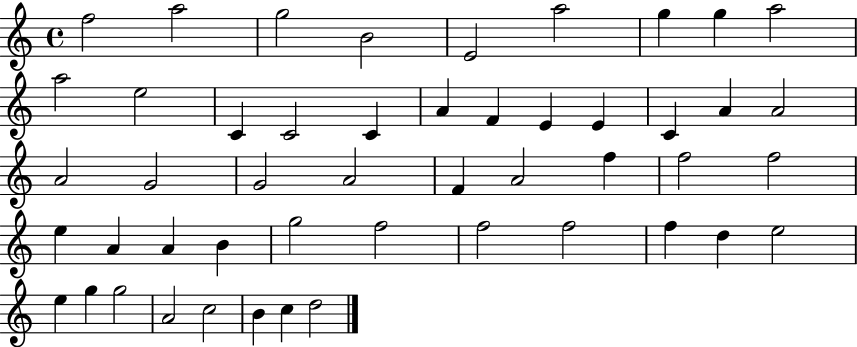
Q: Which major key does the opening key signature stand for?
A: C major